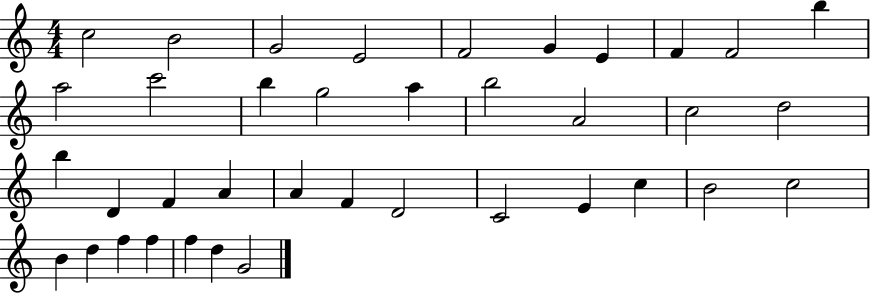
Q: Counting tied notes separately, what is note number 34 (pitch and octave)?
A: F5